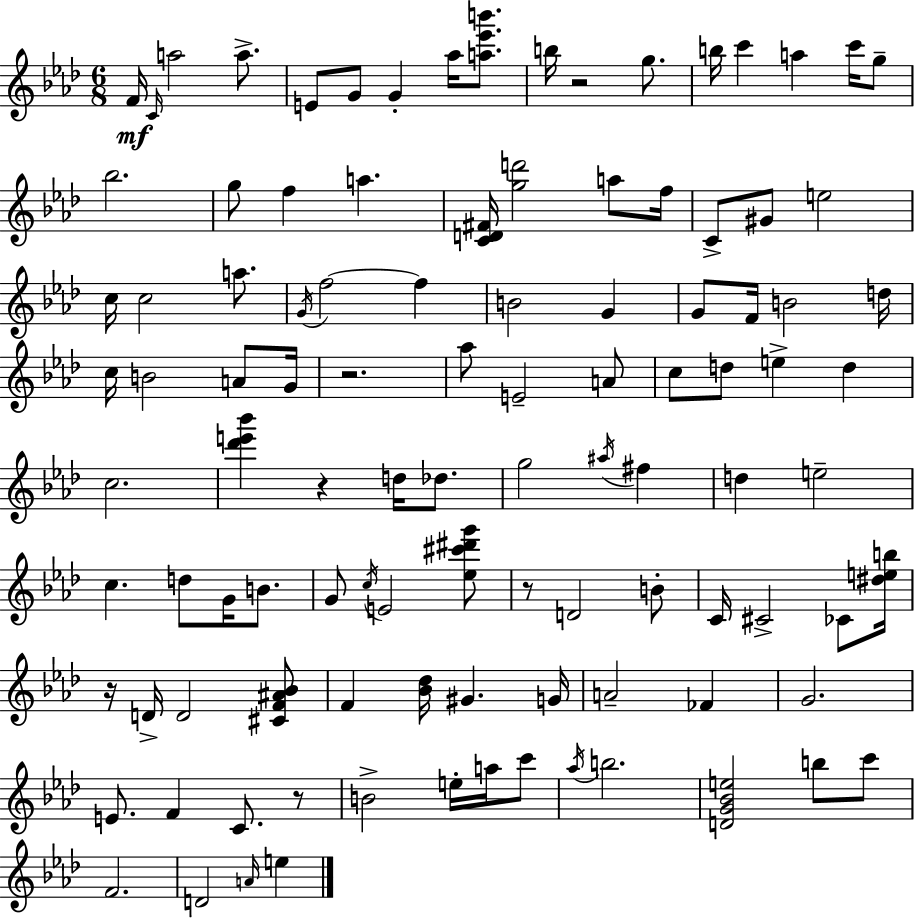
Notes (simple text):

F4/s {C4/s} A5/h A5/e. E4/e G4/e G4/q Ab5/s [A5,Eb6,B6]/e. B5/s R/h G5/e. B5/s C6/q A5/q C6/s G5/e Bb5/h. G5/e F5/q A5/q. [C4,D4,F#4]/s [G5,D6]/h A5/e F5/s C4/e G#4/e E5/h C5/s C5/h A5/e. {G4/s} F5/h F5/q B4/h G4/q G4/e F4/s B4/h D5/s C5/s B4/h A4/e G4/s R/h. Ab5/e E4/h A4/e C5/e D5/e E5/q D5/q C5/h. [Db6,E6,Bb6]/q R/q D5/s Db5/e. G5/h {A#5/s} F#5/q D5/q E5/h C5/q. D5/e G4/s B4/e. G4/e {C5/s} E4/h [Eb5,C#6,D#6,G6]/e R/e D4/h B4/e C4/s C#4/h Cb4/e [D#5,E5,B5]/s R/s D4/s D4/h [C#4,F4,A#4,Bb4]/e F4/q [Bb4,Db5]/s G#4/q. G4/s A4/h Fb4/q G4/h. E4/e. F4/q C4/e. R/e B4/h E5/s A5/s C6/e {Ab5/s} B5/h. [D4,G4,Bb4,E5]/h B5/e C6/e F4/h. D4/h {A4/s} E5/q